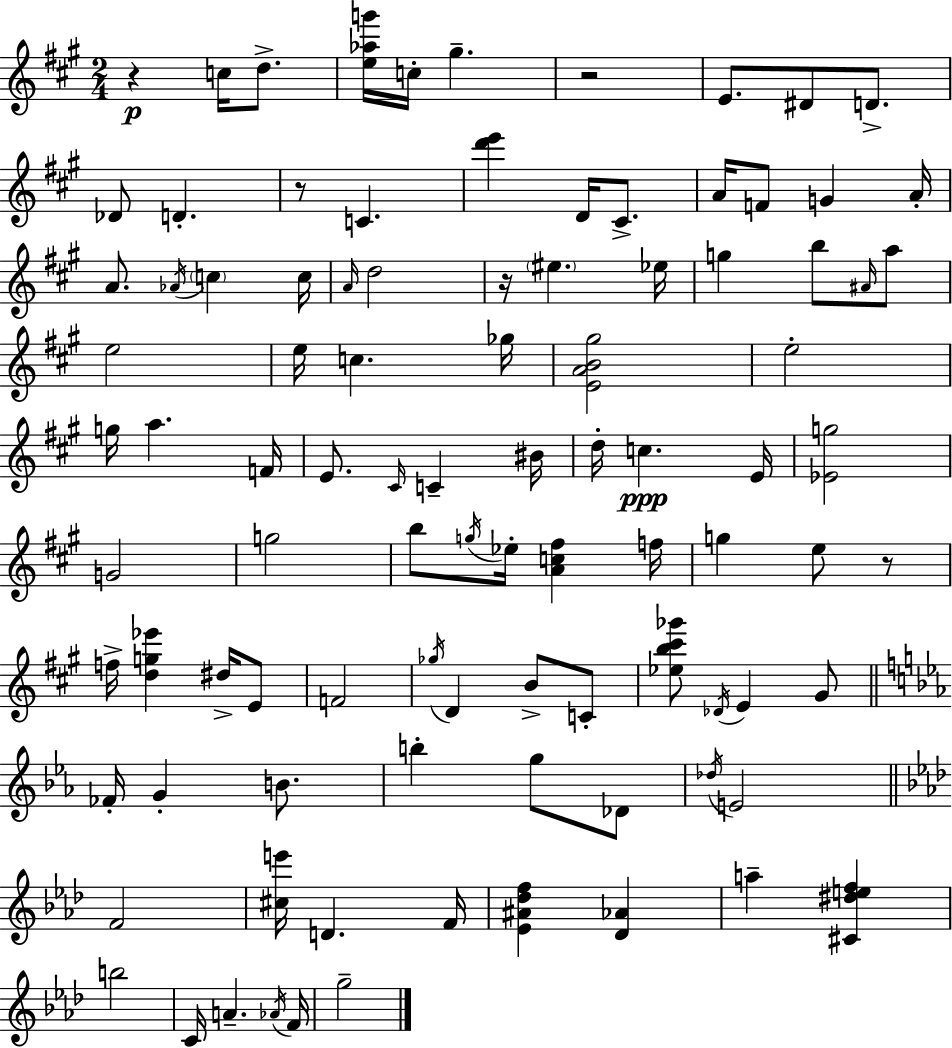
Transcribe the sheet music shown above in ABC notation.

X:1
T:
M:2/4
L:1/8
K:A
!p!z2 =c/2 !accent!d3/2 | [e_a=g']/2 .=c/2 !tenuto!^g3 | z4 | E3/2 ^D !accent!=D3/2 |
_D .=D3 | z =C3 | [d'e']2 D/2 !accent!C3/2 | A/2 =F =G2 .A/2 |
A3/2 {/_A/2} =c2 =c/2 | {A/2} d4 | z/2 ^e3 _e/2 | =g2 b {^A/2} =a |
e4 | e/2 =c3 _g/2 | [EABg]4 | .e4 |
=g/2 a3 =F/2 | E3/2 {C/2} !tenuto!=C2 ^B/2 | .d/2 !ppp!=c3 E/2 | [_E=g]4 |
=G4 | =g4 | b {/=g/2} ._e/2 [A=cf]2 =f/2 | =g2 e z |
!accent!=f/2 [d=g_e']2 !accent!^d/2 =E | =F4 | {/_g/2} D2 !accent!B .=C | [_ebc'_g'] {/_D/2} =E2 ^G ||
K:Eb
._F/2 .G2 =B3/2 | .=b2 g _D | {/_d/2} =E4 ||
K:Ab
F4 | [^c=e']/2 =D3 F/2 | [E^Adf]2 [D_A]2 | !tenuto!=a2 [^C^d=ef]2 |
=b4 | C/2 !tenuto!=A3 {/_A/2} F/2 | !tenuto!g4 |]